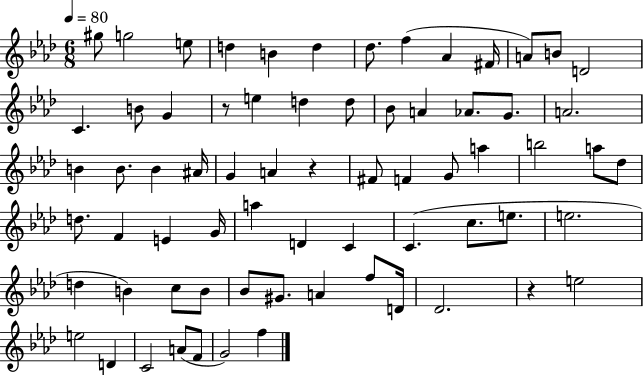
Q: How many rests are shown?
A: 3